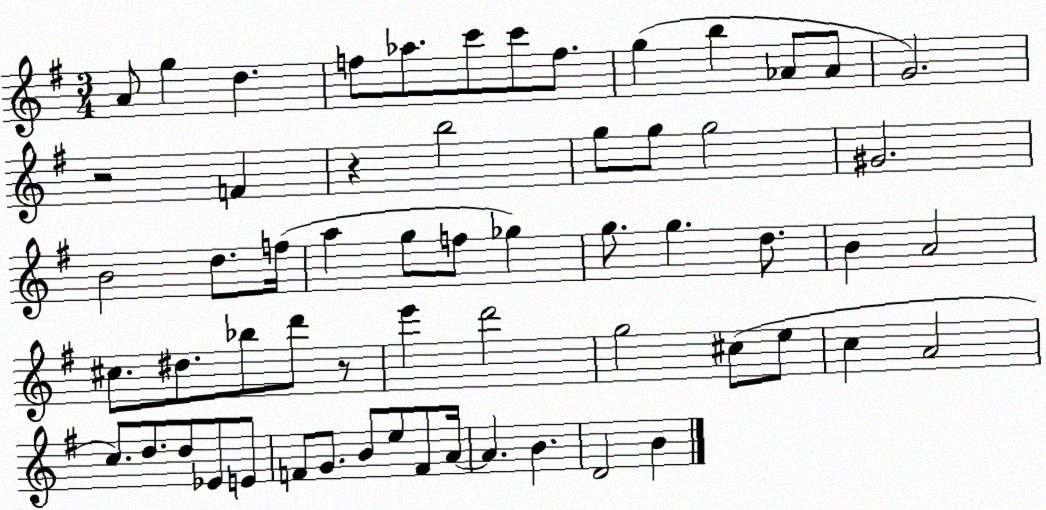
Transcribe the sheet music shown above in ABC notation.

X:1
T:
M:3/4
L:1/8
K:G
A g2 d3 | =f _a3/2 c' c' =f3/2 | (g2 b2 _A _A | G6) |
z4 =F2 | z2 b4 | g g g4 | ^G6 |
B4 d3/2 (=f/2 | a2 g =f _g2) | g3/2 g3 d3/2 | B2 A4 |
^c3/2 ^d3/2 _b =d' z | e'2 d'4 | g4 (^c e | c2 A4 |
c3/2) d3/2 d _E =E | =F G3/2 B e =F A/2- | A3 B3 | D4 B2 |]